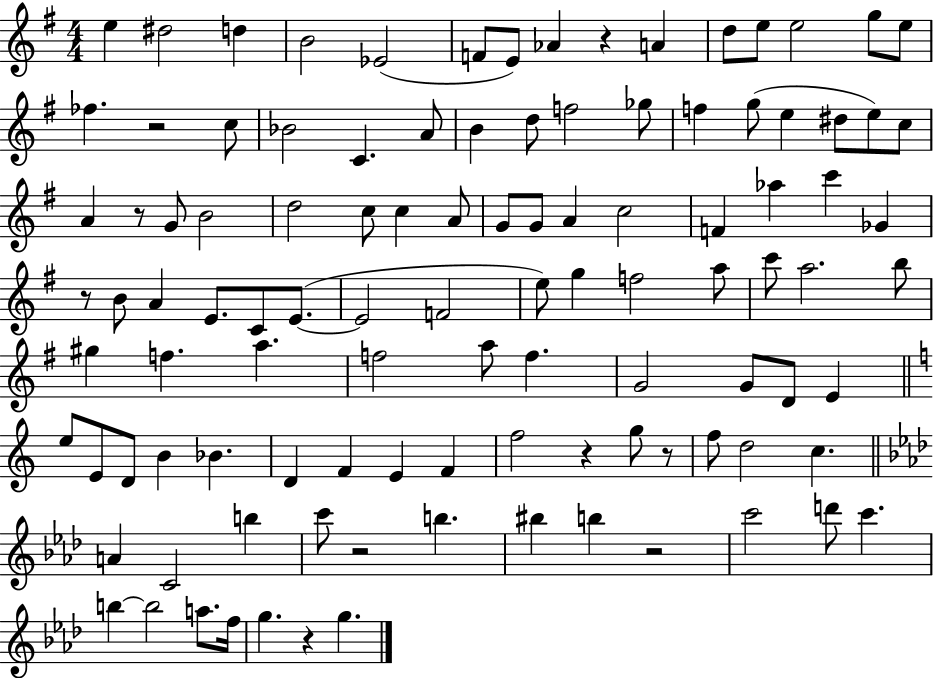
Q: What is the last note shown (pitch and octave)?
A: G5